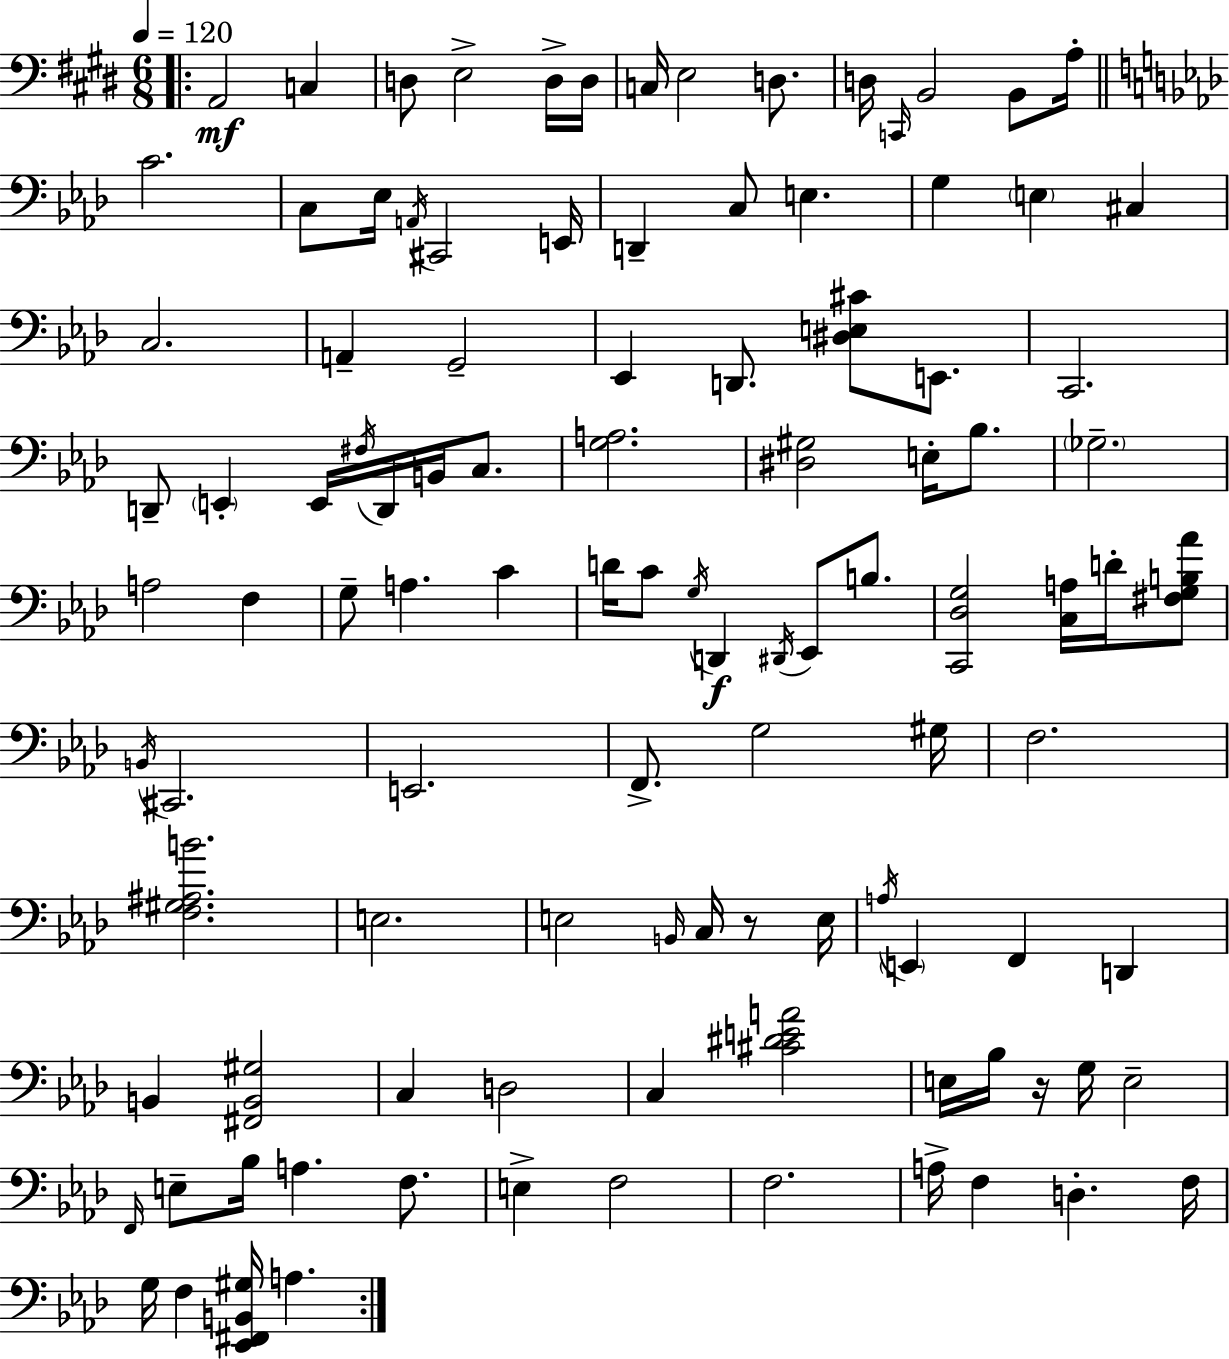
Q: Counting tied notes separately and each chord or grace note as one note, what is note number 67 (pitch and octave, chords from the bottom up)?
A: G3